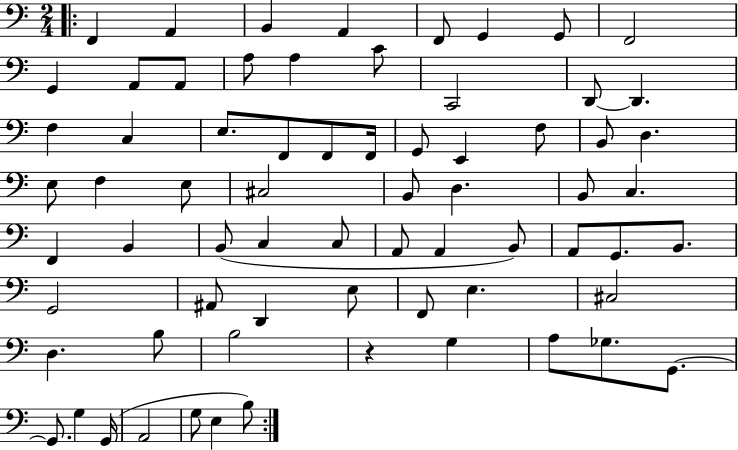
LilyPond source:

{
  \clef bass
  \numericTimeSignature
  \time 2/4
  \key c \major
  \repeat volta 2 { \bar ".|:" f,4 a,4 | b,4 a,4 | f,8 g,4 g,8 | f,2 | \break g,4 a,8 a,8 | a8 a4 c'8 | c,2 | d,8~ d,4. | \break f4 c4 | e8. f,8 f,8 f,16 | g,8 e,4 f8 | b,8 d4. | \break e8 f4 e8 | cis2 | b,8 d4. | b,8 c4. | \break f,4 b,4 | b,8( c4 c8 | a,8 a,4 b,8) | a,8 g,8. b,8. | \break g,2 | ais,8 d,4 e8 | f,8 e4. | cis2 | \break d4. b8 | b2 | r4 g4 | a8 ges8. g,8.~ | \break g,8. g4 g,16( | a,2 | g8 e4 b8) | }
}